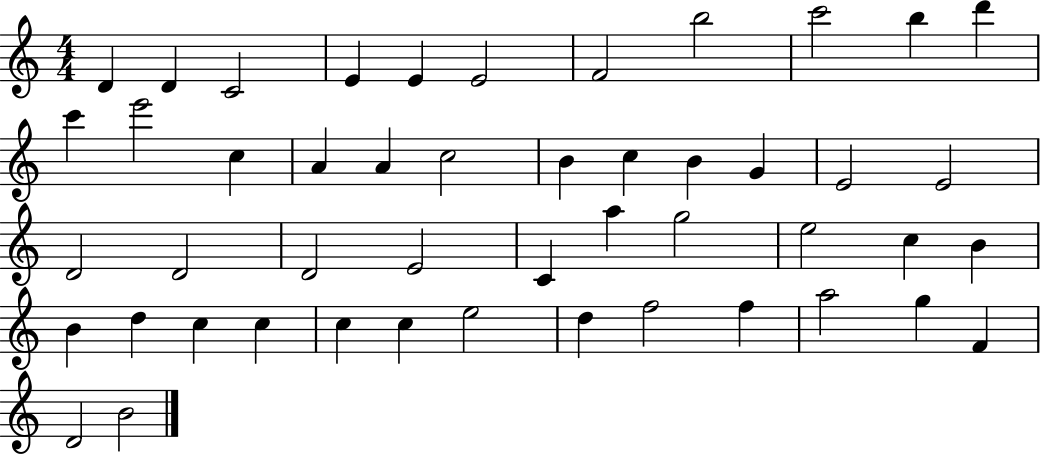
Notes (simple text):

D4/q D4/q C4/h E4/q E4/q E4/h F4/h B5/h C6/h B5/q D6/q C6/q E6/h C5/q A4/q A4/q C5/h B4/q C5/q B4/q G4/q E4/h E4/h D4/h D4/h D4/h E4/h C4/q A5/q G5/h E5/h C5/q B4/q B4/q D5/q C5/q C5/q C5/q C5/q E5/h D5/q F5/h F5/q A5/h G5/q F4/q D4/h B4/h